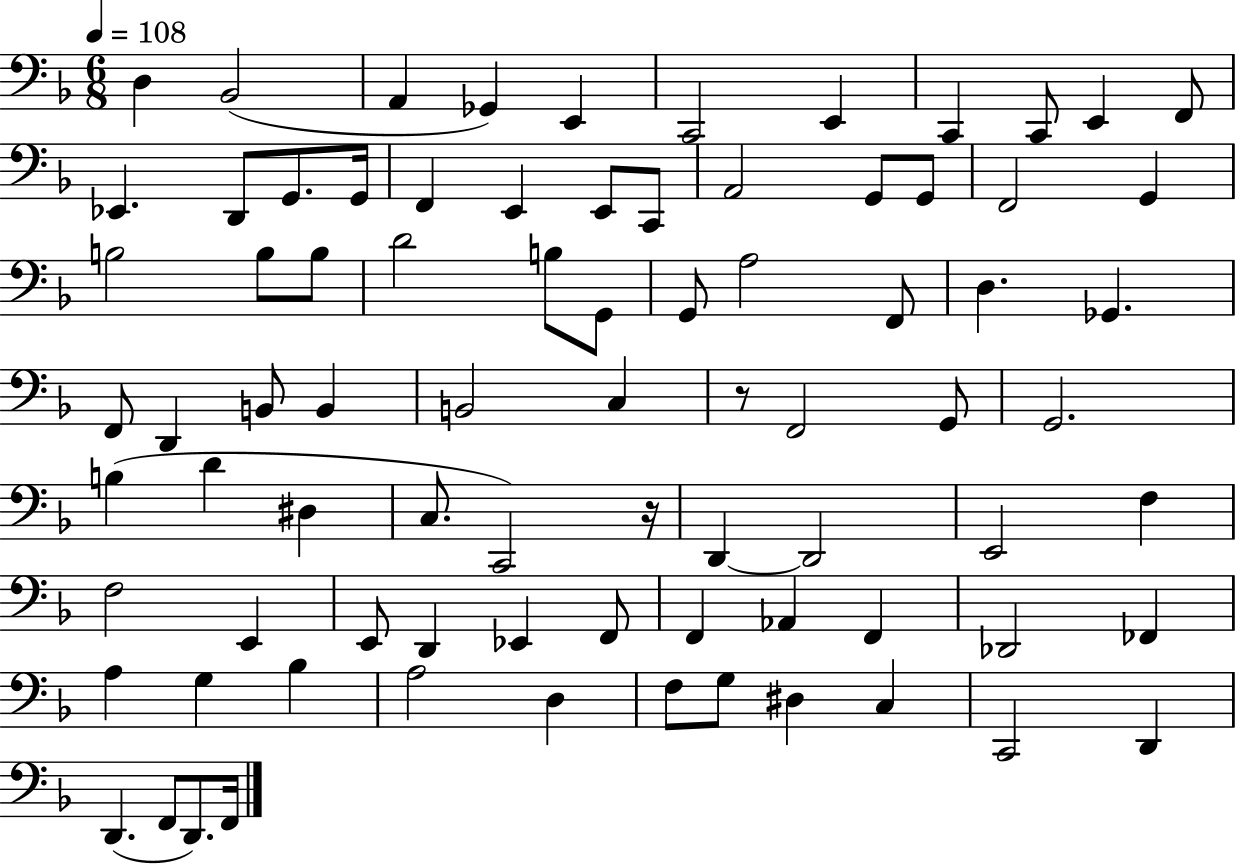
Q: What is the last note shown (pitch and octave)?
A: F2